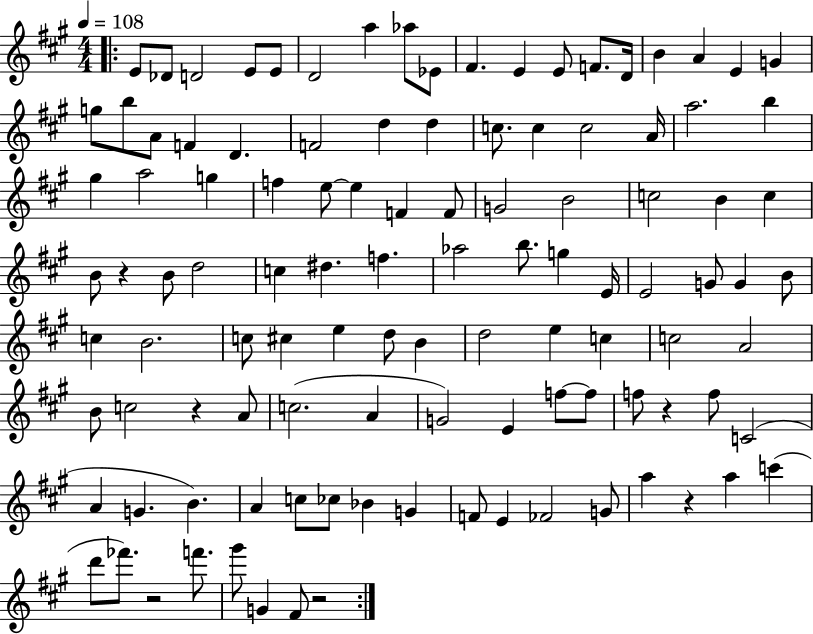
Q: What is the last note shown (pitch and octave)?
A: F#4